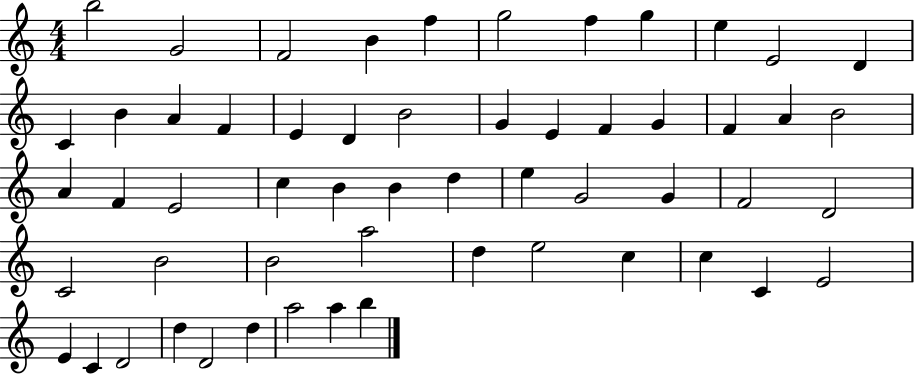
{
  \clef treble
  \numericTimeSignature
  \time 4/4
  \key c \major
  b''2 g'2 | f'2 b'4 f''4 | g''2 f''4 g''4 | e''4 e'2 d'4 | \break c'4 b'4 a'4 f'4 | e'4 d'4 b'2 | g'4 e'4 f'4 g'4 | f'4 a'4 b'2 | \break a'4 f'4 e'2 | c''4 b'4 b'4 d''4 | e''4 g'2 g'4 | f'2 d'2 | \break c'2 b'2 | b'2 a''2 | d''4 e''2 c''4 | c''4 c'4 e'2 | \break e'4 c'4 d'2 | d''4 d'2 d''4 | a''2 a''4 b''4 | \bar "|."
}